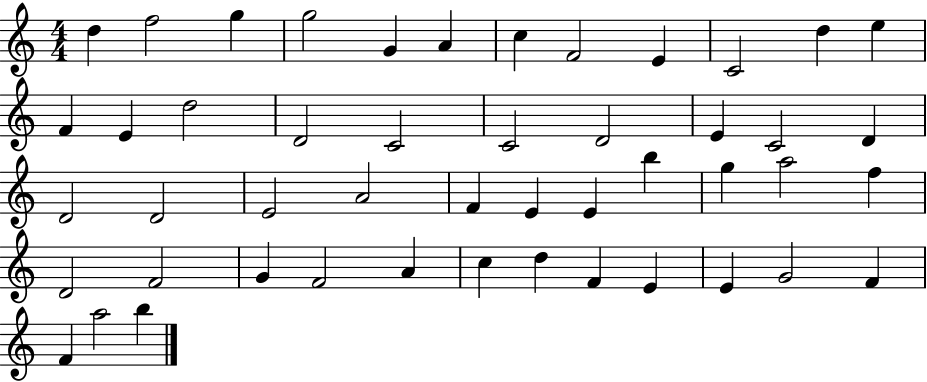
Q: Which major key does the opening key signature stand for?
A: C major